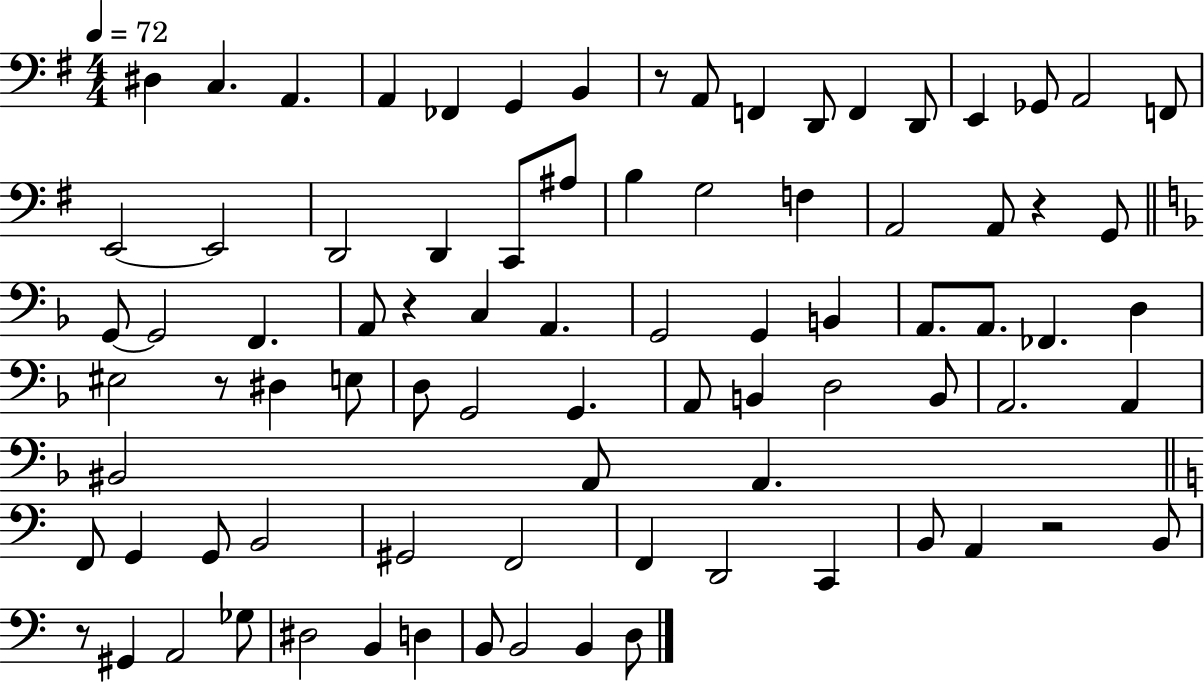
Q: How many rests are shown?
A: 6